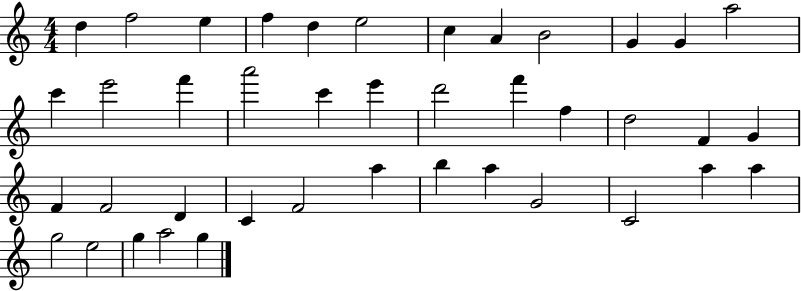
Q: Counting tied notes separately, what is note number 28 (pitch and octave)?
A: C4